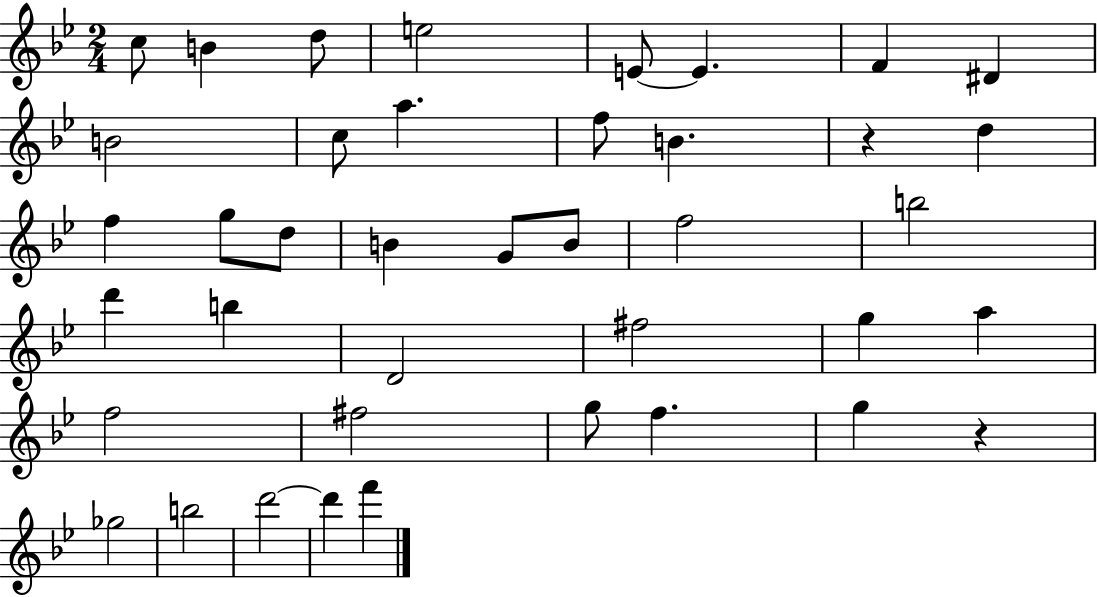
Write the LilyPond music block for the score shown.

{
  \clef treble
  \numericTimeSignature
  \time 2/4
  \key bes \major
  c''8 b'4 d''8 | e''2 | e'8~ e'4. | f'4 dis'4 | \break b'2 | c''8 a''4. | f''8 b'4. | r4 d''4 | \break f''4 g''8 d''8 | b'4 g'8 b'8 | f''2 | b''2 | \break d'''4 b''4 | d'2 | fis''2 | g''4 a''4 | \break f''2 | fis''2 | g''8 f''4. | g''4 r4 | \break ges''2 | b''2 | d'''2~ | d'''4 f'''4 | \break \bar "|."
}